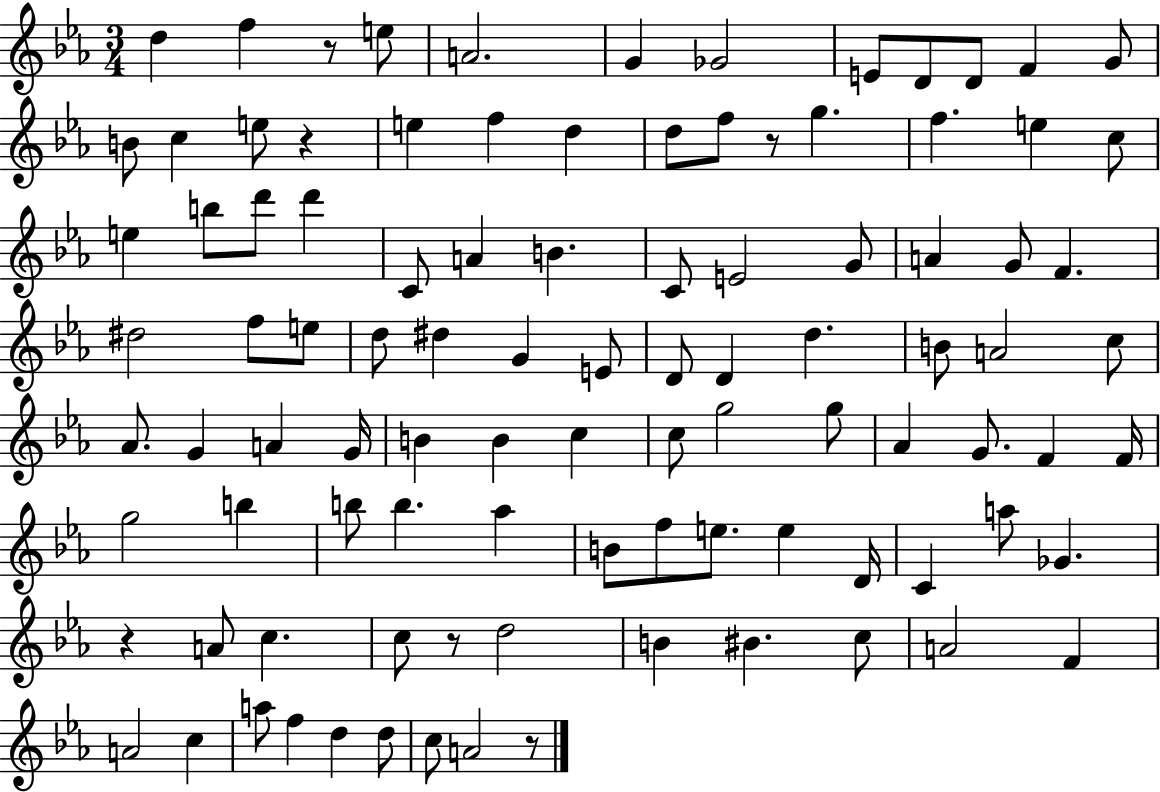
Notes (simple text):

D5/q F5/q R/e E5/e A4/h. G4/q Gb4/h E4/e D4/e D4/e F4/q G4/e B4/e C5/q E5/e R/q E5/q F5/q D5/q D5/e F5/e R/e G5/q. F5/q. E5/q C5/e E5/q B5/e D6/e D6/q C4/e A4/q B4/q. C4/e E4/h G4/e A4/q G4/e F4/q. D#5/h F5/e E5/e D5/e D#5/q G4/q E4/e D4/e D4/q D5/q. B4/e A4/h C5/e Ab4/e. G4/q A4/q G4/s B4/q B4/q C5/q C5/e G5/h G5/e Ab4/q G4/e. F4/q F4/s G5/h B5/q B5/e B5/q. Ab5/q B4/e F5/e E5/e. E5/q D4/s C4/q A5/e Gb4/q. R/q A4/e C5/q. C5/e R/e D5/h B4/q B#4/q. C5/e A4/h F4/q A4/h C5/q A5/e F5/q D5/q D5/e C5/e A4/h R/e